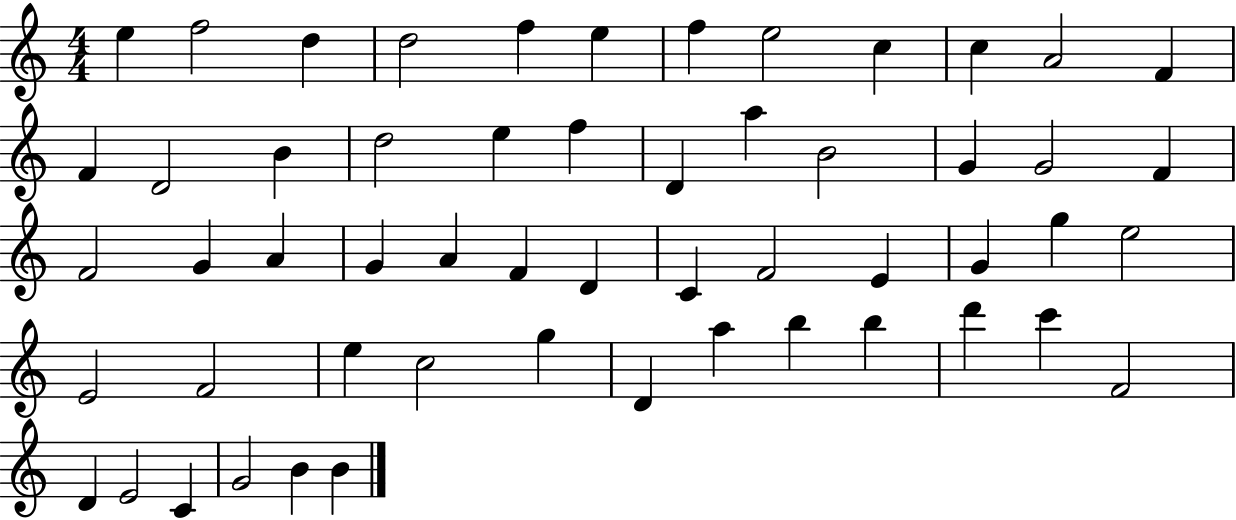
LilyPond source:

{
  \clef treble
  \numericTimeSignature
  \time 4/4
  \key c \major
  e''4 f''2 d''4 | d''2 f''4 e''4 | f''4 e''2 c''4 | c''4 a'2 f'4 | \break f'4 d'2 b'4 | d''2 e''4 f''4 | d'4 a''4 b'2 | g'4 g'2 f'4 | \break f'2 g'4 a'4 | g'4 a'4 f'4 d'4 | c'4 f'2 e'4 | g'4 g''4 e''2 | \break e'2 f'2 | e''4 c''2 g''4 | d'4 a''4 b''4 b''4 | d'''4 c'''4 f'2 | \break d'4 e'2 c'4 | g'2 b'4 b'4 | \bar "|."
}